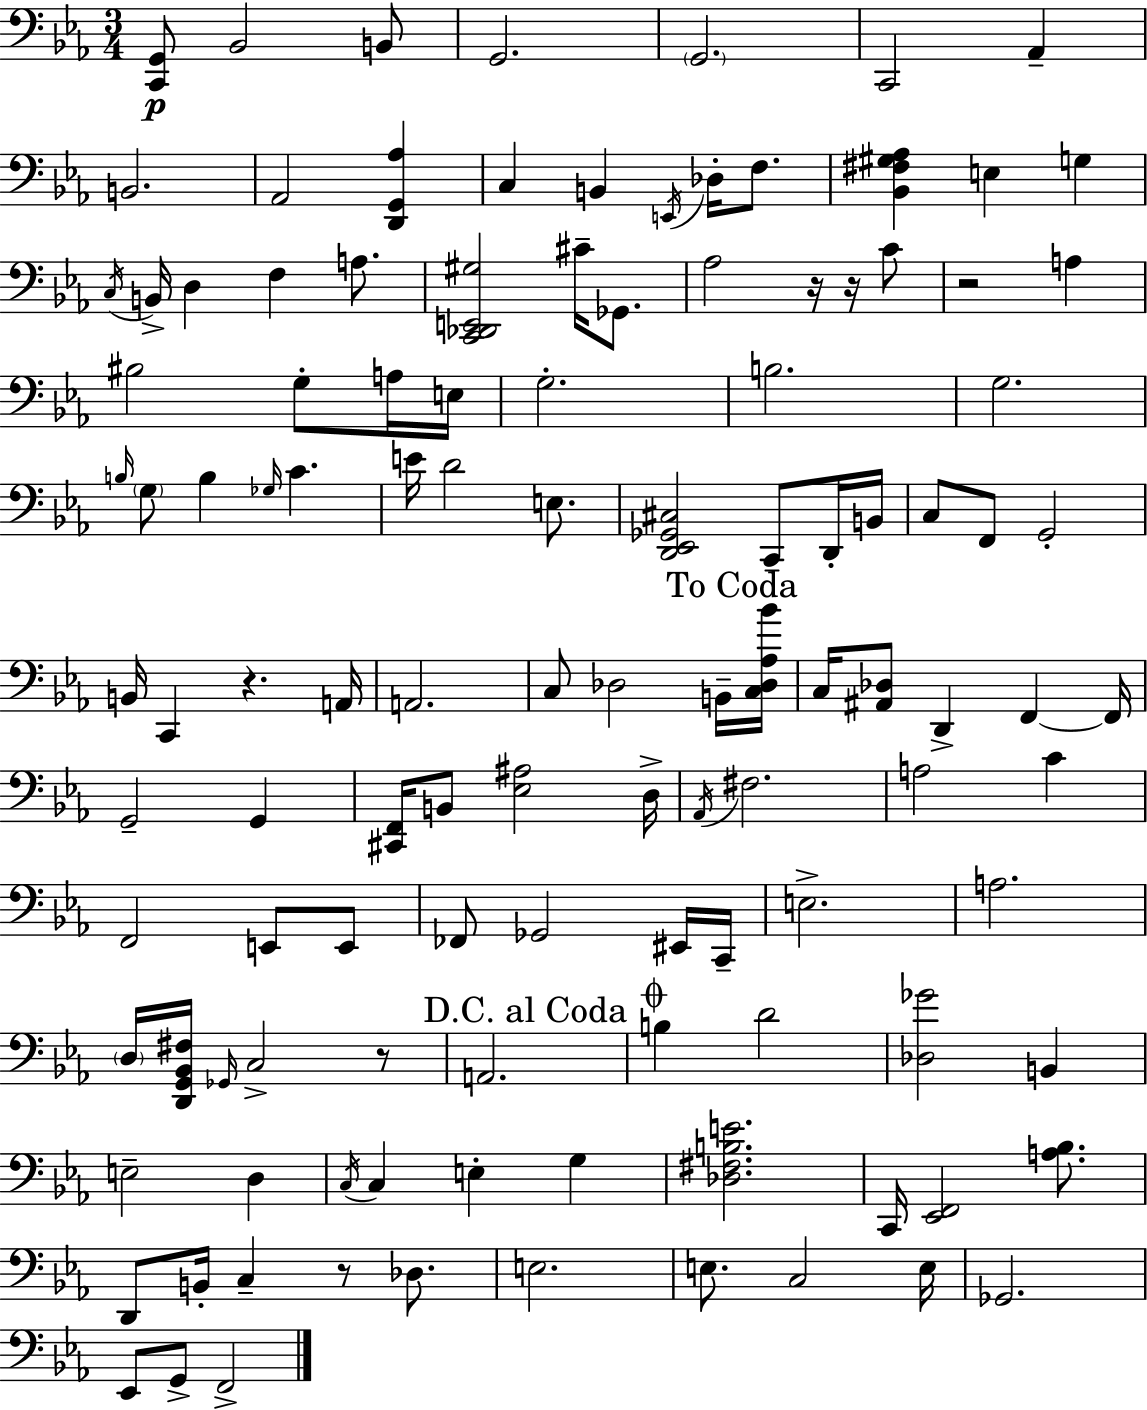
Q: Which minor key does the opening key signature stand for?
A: C minor